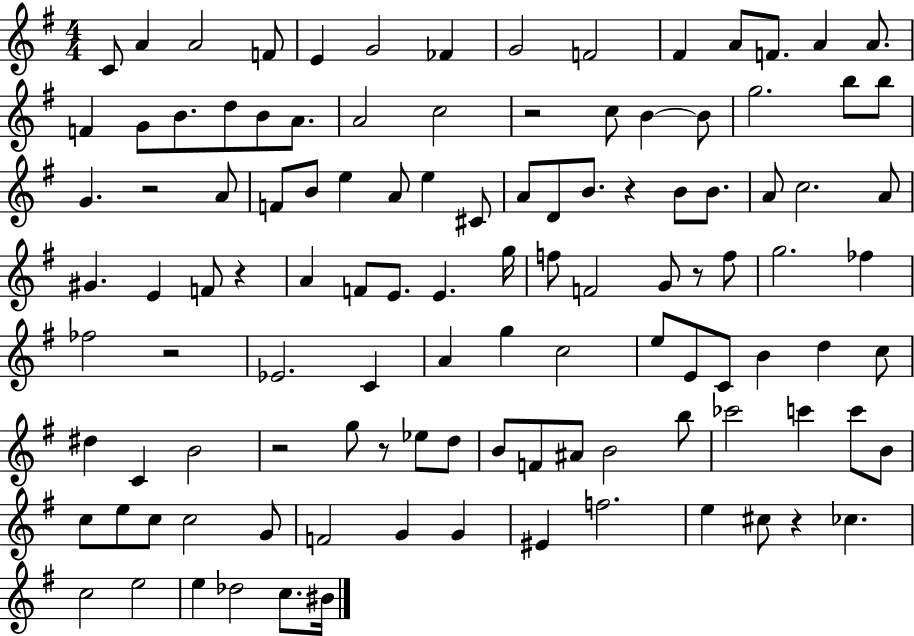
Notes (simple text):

C4/e A4/q A4/h F4/e E4/q G4/h Fb4/q G4/h F4/h F#4/q A4/e F4/e. A4/q A4/e. F4/q G4/e B4/e. D5/e B4/e A4/e. A4/h C5/h R/h C5/e B4/q B4/e G5/h. B5/e B5/e G4/q. R/h A4/e F4/e B4/e E5/q A4/e E5/q C#4/e A4/e D4/e B4/e. R/q B4/e B4/e. A4/e C5/h. A4/e G#4/q. E4/q F4/e R/q A4/q F4/e E4/e. E4/q. G5/s F5/e F4/h G4/e R/e F5/e G5/h. Fb5/q Fb5/h R/h Eb4/h. C4/q A4/q G5/q C5/h E5/e E4/e C4/e B4/q D5/q C5/e D#5/q C4/q B4/h R/h G5/e R/e Eb5/e D5/e B4/e F4/e A#4/e B4/h B5/e Cb6/h C6/q C6/e B4/e C5/e E5/e C5/e C5/h G4/e F4/h G4/q G4/q E#4/q F5/h. E5/q C#5/e R/q Cb5/q. C5/h E5/h E5/q Db5/h C5/e. B#4/s